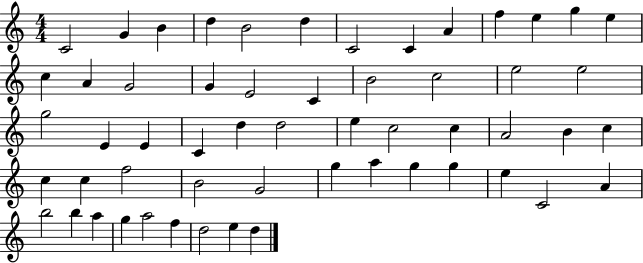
{
  \clef treble
  \numericTimeSignature
  \time 4/4
  \key c \major
  c'2 g'4 b'4 | d''4 b'2 d''4 | c'2 c'4 a'4 | f''4 e''4 g''4 e''4 | \break c''4 a'4 g'2 | g'4 e'2 c'4 | b'2 c''2 | e''2 e''2 | \break g''2 e'4 e'4 | c'4 d''4 d''2 | e''4 c''2 c''4 | a'2 b'4 c''4 | \break c''4 c''4 f''2 | b'2 g'2 | g''4 a''4 g''4 g''4 | e''4 c'2 a'4 | \break b''2 b''4 a''4 | g''4 a''2 f''4 | d''2 e''4 d''4 | \bar "|."
}